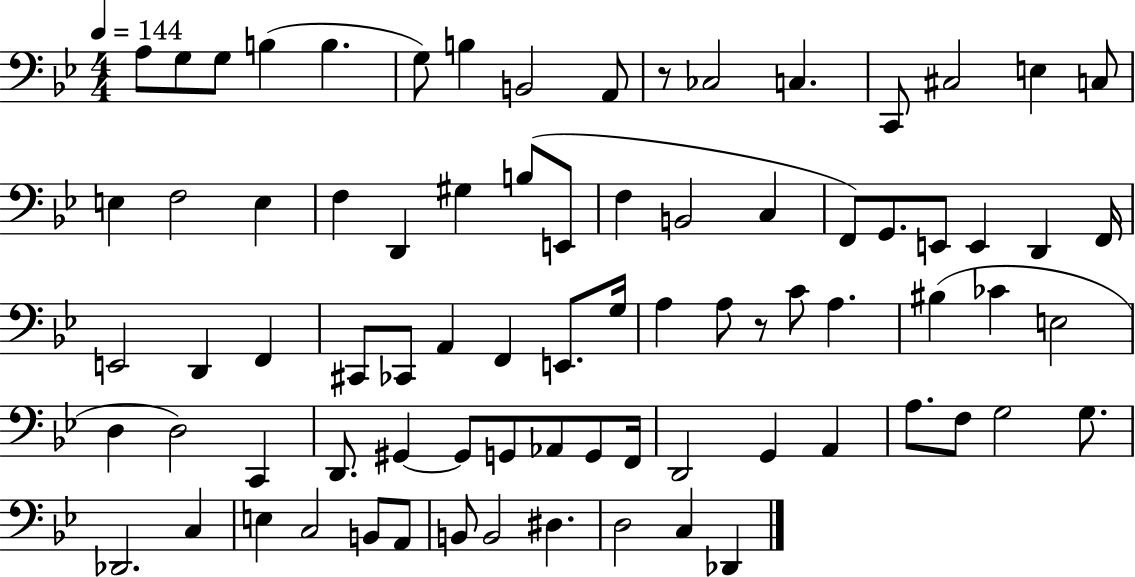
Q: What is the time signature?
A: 4/4